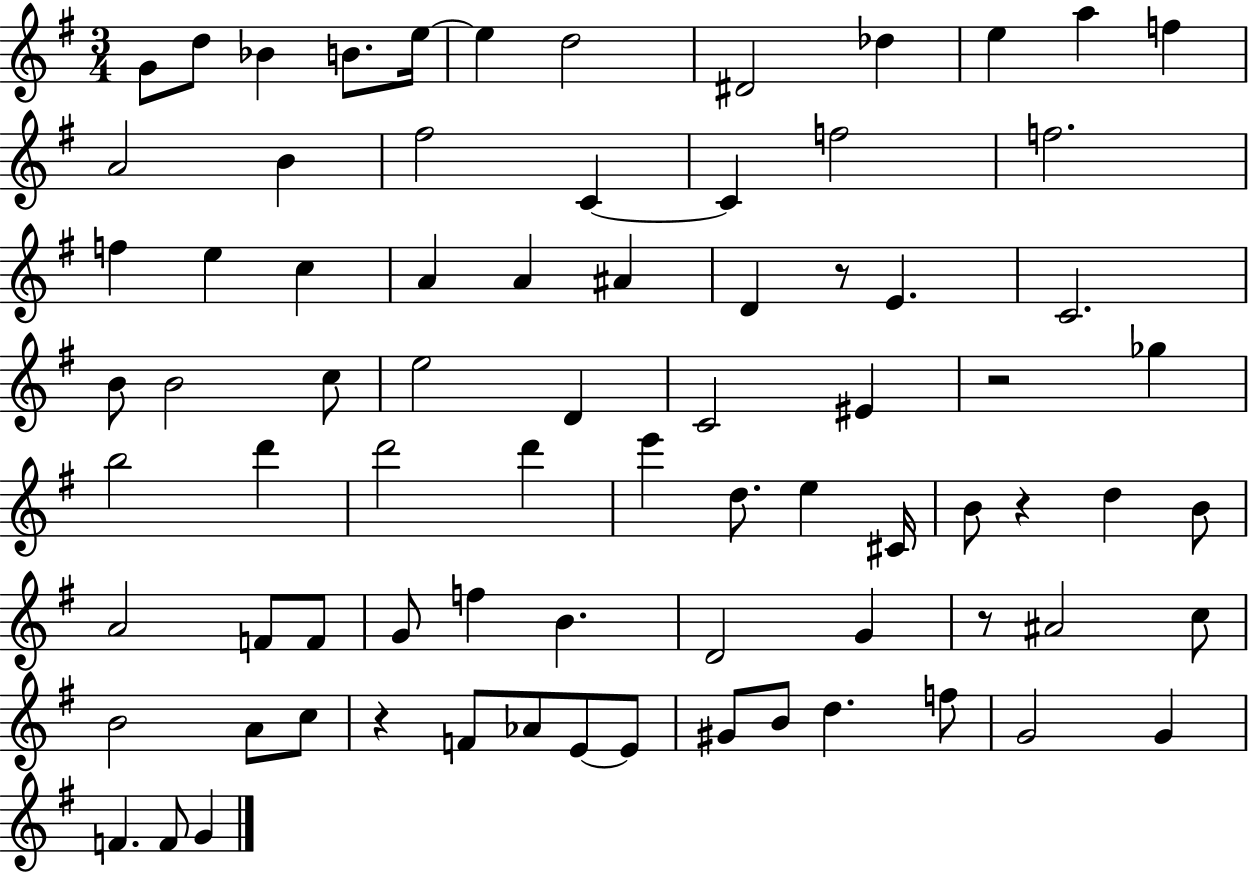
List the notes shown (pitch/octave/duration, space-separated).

G4/e D5/e Bb4/q B4/e. E5/s E5/q D5/h D#4/h Db5/q E5/q A5/q F5/q A4/h B4/q F#5/h C4/q C4/q F5/h F5/h. F5/q E5/q C5/q A4/q A4/q A#4/q D4/q R/e E4/q. C4/h. B4/e B4/h C5/e E5/h D4/q C4/h E#4/q R/h Gb5/q B5/h D6/q D6/h D6/q E6/q D5/e. E5/q C#4/s B4/e R/q D5/q B4/e A4/h F4/e F4/e G4/e F5/q B4/q. D4/h G4/q R/e A#4/h C5/e B4/h A4/e C5/e R/q F4/e Ab4/e E4/e E4/e G#4/e B4/e D5/q. F5/e G4/h G4/q F4/q. F4/e G4/q